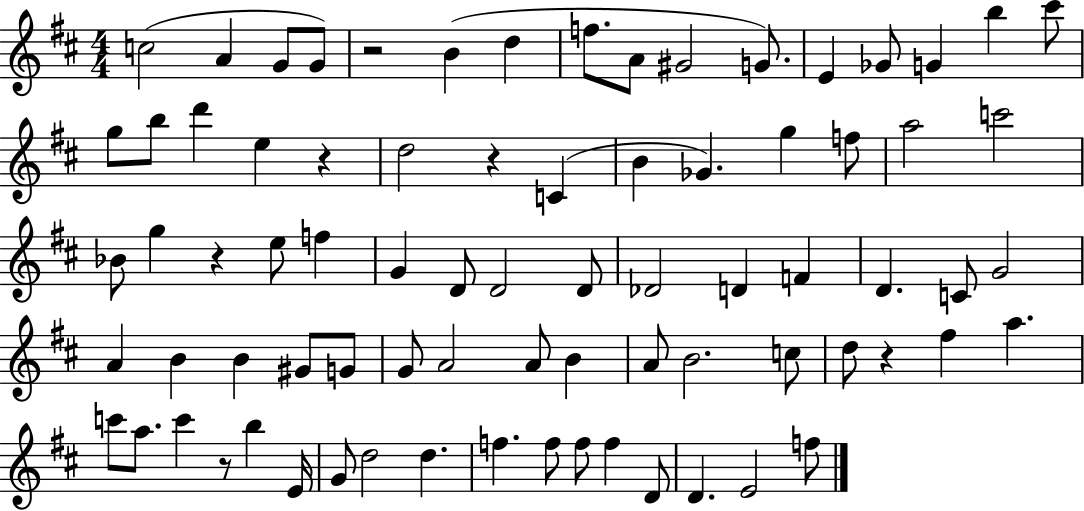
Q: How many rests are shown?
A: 6